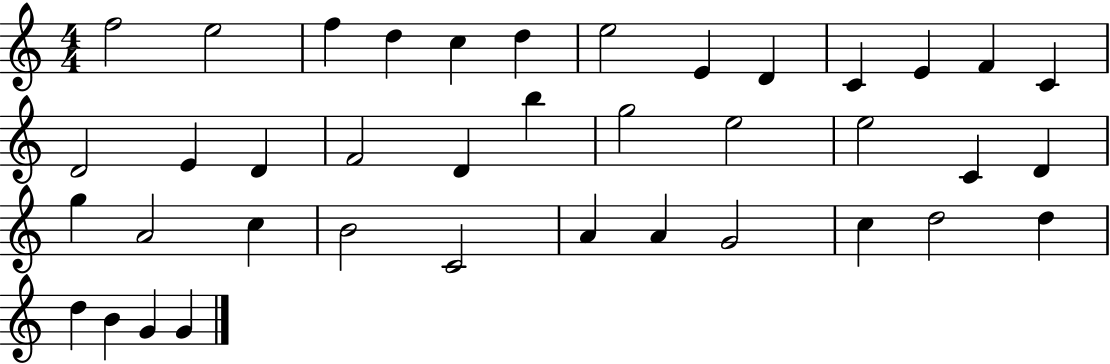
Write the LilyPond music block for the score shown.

{
  \clef treble
  \numericTimeSignature
  \time 4/4
  \key c \major
  f''2 e''2 | f''4 d''4 c''4 d''4 | e''2 e'4 d'4 | c'4 e'4 f'4 c'4 | \break d'2 e'4 d'4 | f'2 d'4 b''4 | g''2 e''2 | e''2 c'4 d'4 | \break g''4 a'2 c''4 | b'2 c'2 | a'4 a'4 g'2 | c''4 d''2 d''4 | \break d''4 b'4 g'4 g'4 | \bar "|."
}